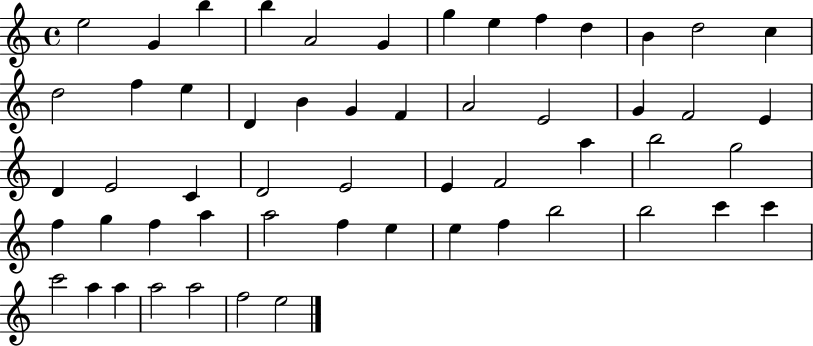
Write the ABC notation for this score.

X:1
T:
M:C
L:1/8
K:C
e4 G2 b2 | b2 A4 G2 | g2 e2 f2 d2 | B2 d4 c2 |
d4 f2 e2 | D2 B2 G2 F2 | A4 E4 | G2 F4 E2 |
D2 E4 C2 | D4 E4 | E2 F4 a2 | b4 g4 |
f2 g2 f2 a2 | a4 f2 e2 | e2 f2 b4 | b4 c'2 c'2 |
c'4 a2 a2 | a4 a4 | f4 e4 |]